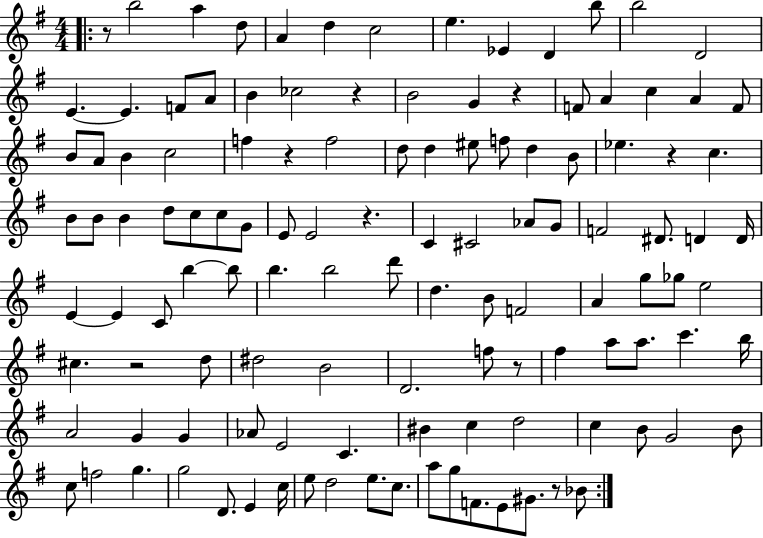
X:1
T:
M:4/4
L:1/8
K:G
|: z b4 a2 d | A2 d2 c4 | e3 _E2 D2 b | b4 D4 |
E3- E3 =F A | B2 _c4 z2 | B4 G2 z2 | =F A2 c2 A2 =F |
B A B2 c4 | =f2 z2 =f4 | d d2 ^e =f d2 B | _e3 z2 c3 |
B B B2 d c c G | E E4 z3 | C2 ^C4 _A G | =F4 ^D3/2 =D2 =D/2 |
E2- E2 C b2- b | b3 b4 d' | d3 B =F4 | A2 g _g e4 |
^c3 z4 d | ^d4 B4 | D6 =f z | f2 a a3/2 c'3 b/2 |
A4 G2 G2 | _A E4 C3 | ^B2 c2 d4 | c2 B G4 B |
c =f4 g3 | g4 D3/2 E2 c/2 | e d4 e3/2 c3/2 | a g =F3/2 E ^G3/2 z _B :|